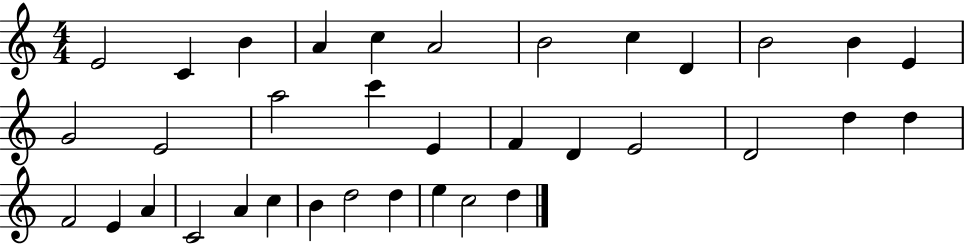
X:1
T:
M:4/4
L:1/8
K:C
E4 C2 B2 | A2 c2 A4 | B4 c2 D2 | B4 B2 E2 |
G4 E4 | a4 c'2 E2 | F2 D2 E4 | D4 d2 d2 |
F4 E2 A2 | C4 A2 c2 | B2 d4 d2 | e2 c4 d2 |]